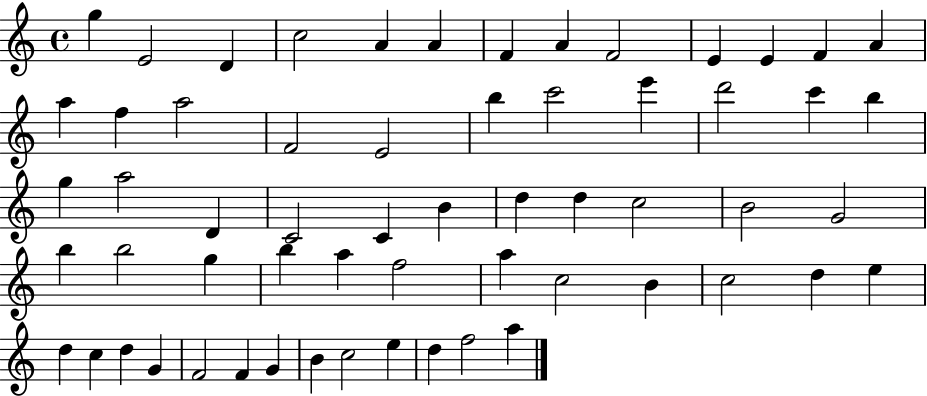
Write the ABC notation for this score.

X:1
T:
M:C
L:1/8
K:C
g2 E4 D2 | c4 A2 A2 | F2 A2 F4 | E2 E2 F2 A2 |
a2 f2 a4 | F4 E4 | b2 c'4 e'2 | d'4 c'2 b2 |
g2 a4 D2 | C4 C2 B2 | d2 d2 c4 | B4 G4 |
b2 b4 g2 | b2 a2 f4 | a2 c4 B2 | c4 d2 e2 |
d2 c2 d2 G2 | F4 F2 G2 | B2 c4 e2 | d2 f4 a2 |]